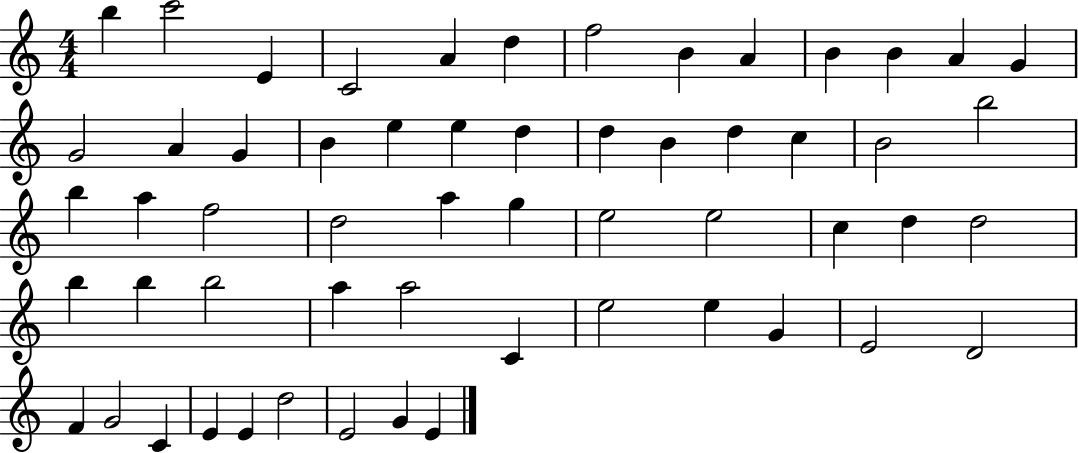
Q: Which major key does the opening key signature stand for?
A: C major